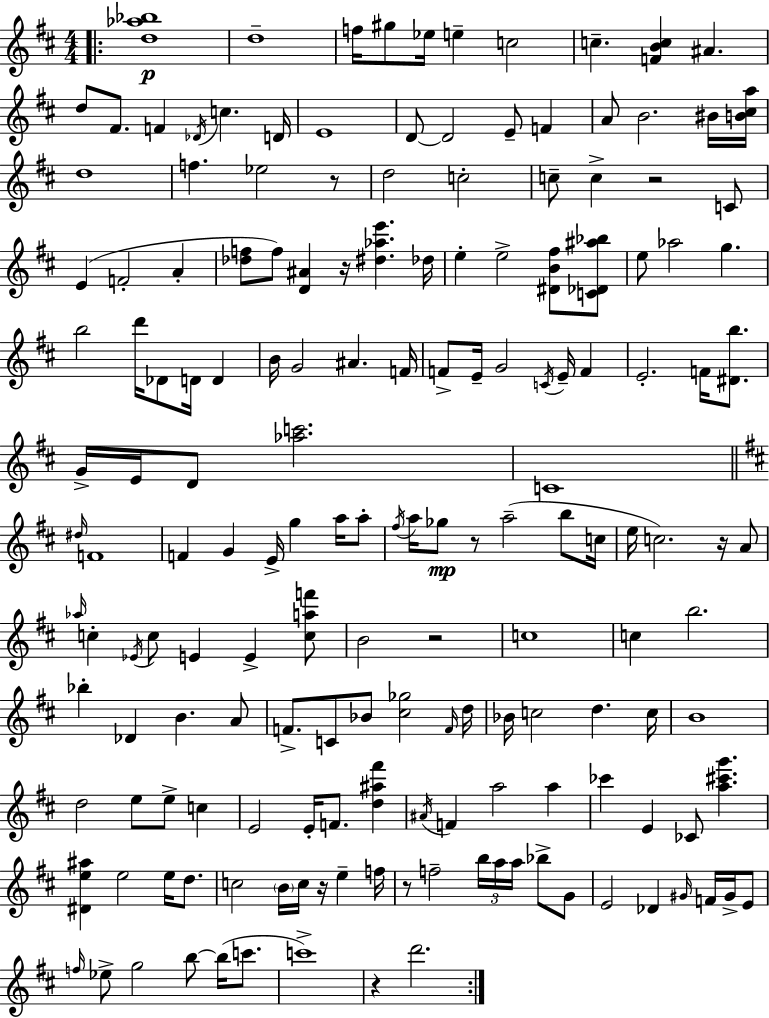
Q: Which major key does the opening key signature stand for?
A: D major